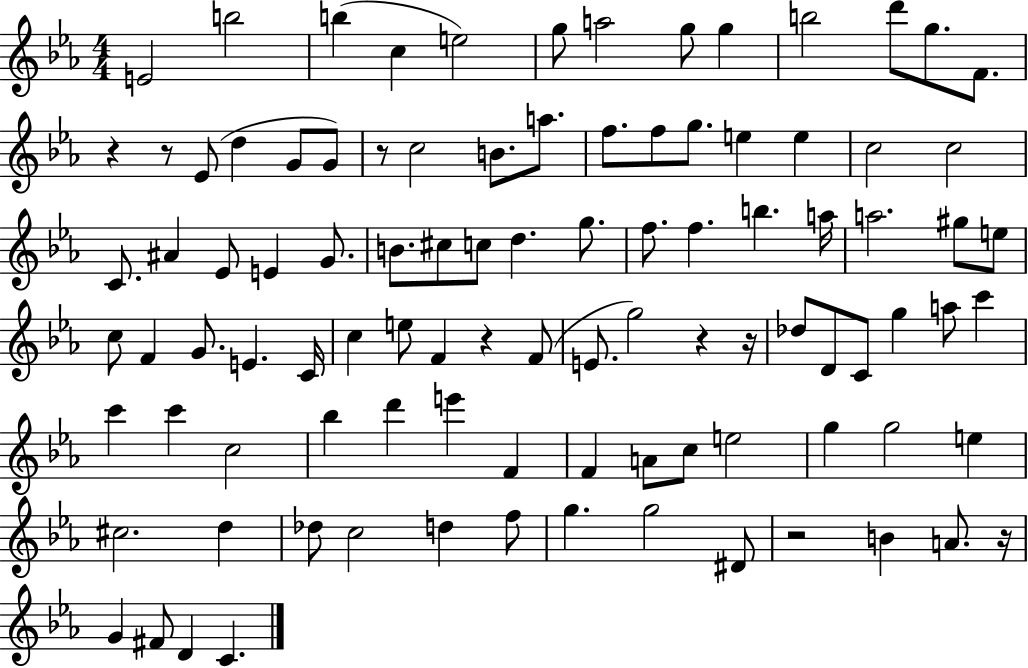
{
  \clef treble
  \numericTimeSignature
  \time 4/4
  \key ees \major
  e'2 b''2 | b''4( c''4 e''2) | g''8 a''2 g''8 g''4 | b''2 d'''8 g''8. f'8. | \break r4 r8 ees'8( d''4 g'8 g'8) | r8 c''2 b'8. a''8. | f''8. f''8 g''8. e''4 e''4 | c''2 c''2 | \break c'8. ais'4 ees'8 e'4 g'8. | b'8. cis''8 c''8 d''4. g''8. | f''8. f''4. b''4. a''16 | a''2. gis''8 e''8 | \break c''8 f'4 g'8. e'4. c'16 | c''4 e''8 f'4 r4 f'8( | e'8. g''2) r4 r16 | des''8 d'8 c'8 g''4 a''8 c'''4 | \break c'''4 c'''4 c''2 | bes''4 d'''4 e'''4 f'4 | f'4 a'8 c''8 e''2 | g''4 g''2 e''4 | \break cis''2. d''4 | des''8 c''2 d''4 f''8 | g''4. g''2 dis'8 | r2 b'4 a'8. r16 | \break g'4 fis'8 d'4 c'4. | \bar "|."
}